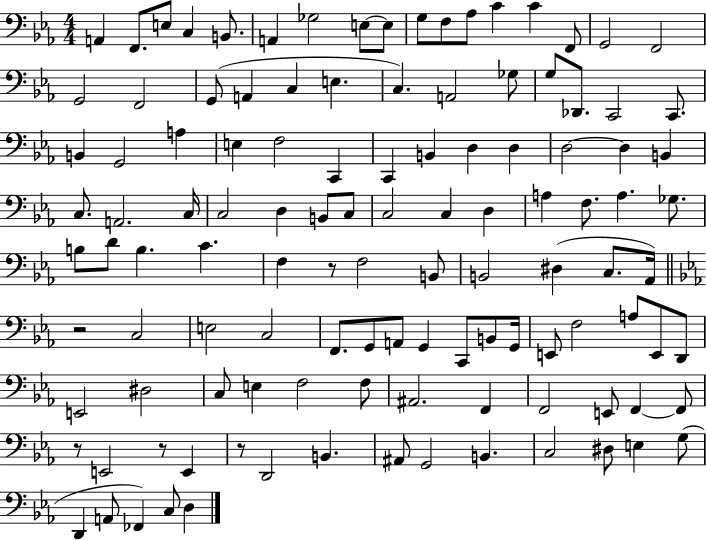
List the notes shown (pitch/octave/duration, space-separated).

A2/q F2/e. E3/e C3/q B2/e. A2/q Gb3/h E3/e E3/e G3/e F3/e Ab3/e C4/q C4/q F2/e G2/h F2/h G2/h F2/h G2/e A2/q C3/q E3/q. C3/q. A2/h Gb3/e G3/e Db2/e. C2/h C2/e. B2/q G2/h A3/q E3/q F3/h C2/q C2/q B2/q D3/q D3/q D3/h D3/q B2/q C3/e. A2/h. C3/s C3/h D3/q B2/e C3/e C3/h C3/q D3/q A3/q F3/e. A3/q. Gb3/e. B3/e D4/e B3/q. C4/q. F3/q R/e F3/h B2/e B2/h D#3/q C3/e. Ab2/s R/h C3/h E3/h C3/h F2/e. G2/e A2/e G2/q C2/e B2/e G2/s E2/e F3/h A3/e E2/e D2/e E2/h D#3/h C3/e E3/q F3/h F3/e A#2/h. F2/q F2/h E2/e F2/q F2/e R/e E2/h R/e E2/q R/e D2/h B2/q. A#2/e G2/h B2/q. C3/h D#3/e E3/q G3/e D2/q A2/e Fb2/q C3/e D3/q